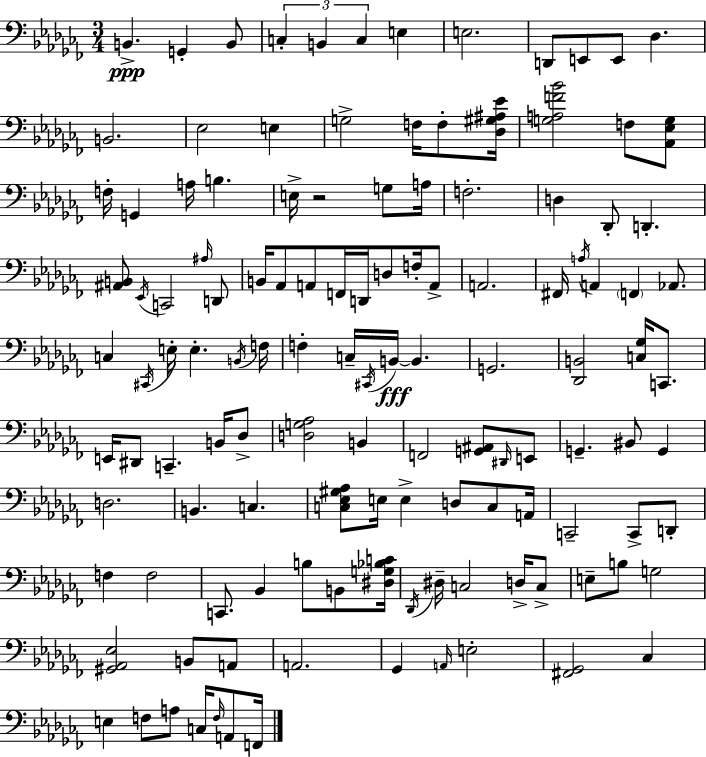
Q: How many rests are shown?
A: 1